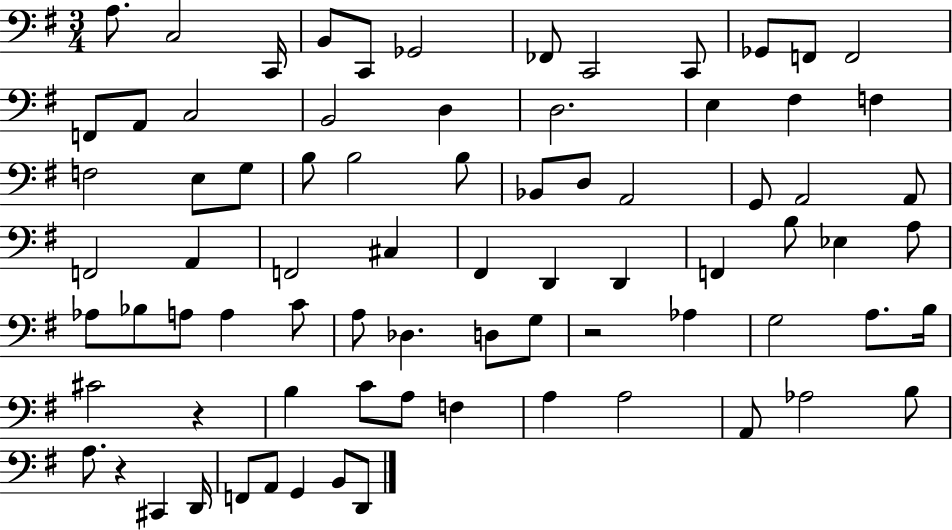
{
  \clef bass
  \numericTimeSignature
  \time 3/4
  \key g \major
  a8. c2 c,16 | b,8 c,8 ges,2 | fes,8 c,2 c,8 | ges,8 f,8 f,2 | \break f,8 a,8 c2 | b,2 d4 | d2. | e4 fis4 f4 | \break f2 e8 g8 | b8 b2 b8 | bes,8 d8 a,2 | g,8 a,2 a,8 | \break f,2 a,4 | f,2 cis4 | fis,4 d,4 d,4 | f,4 b8 ees4 a8 | \break aes8 bes8 a8 a4 c'8 | a8 des4. d8 g8 | r2 aes4 | g2 a8. b16 | \break cis'2 r4 | b4 c'8 a8 f4 | a4 a2 | a,8 aes2 b8 | \break a8. r4 cis,4 d,16 | f,8 a,8 g,4 b,8 d,8 | \bar "|."
}